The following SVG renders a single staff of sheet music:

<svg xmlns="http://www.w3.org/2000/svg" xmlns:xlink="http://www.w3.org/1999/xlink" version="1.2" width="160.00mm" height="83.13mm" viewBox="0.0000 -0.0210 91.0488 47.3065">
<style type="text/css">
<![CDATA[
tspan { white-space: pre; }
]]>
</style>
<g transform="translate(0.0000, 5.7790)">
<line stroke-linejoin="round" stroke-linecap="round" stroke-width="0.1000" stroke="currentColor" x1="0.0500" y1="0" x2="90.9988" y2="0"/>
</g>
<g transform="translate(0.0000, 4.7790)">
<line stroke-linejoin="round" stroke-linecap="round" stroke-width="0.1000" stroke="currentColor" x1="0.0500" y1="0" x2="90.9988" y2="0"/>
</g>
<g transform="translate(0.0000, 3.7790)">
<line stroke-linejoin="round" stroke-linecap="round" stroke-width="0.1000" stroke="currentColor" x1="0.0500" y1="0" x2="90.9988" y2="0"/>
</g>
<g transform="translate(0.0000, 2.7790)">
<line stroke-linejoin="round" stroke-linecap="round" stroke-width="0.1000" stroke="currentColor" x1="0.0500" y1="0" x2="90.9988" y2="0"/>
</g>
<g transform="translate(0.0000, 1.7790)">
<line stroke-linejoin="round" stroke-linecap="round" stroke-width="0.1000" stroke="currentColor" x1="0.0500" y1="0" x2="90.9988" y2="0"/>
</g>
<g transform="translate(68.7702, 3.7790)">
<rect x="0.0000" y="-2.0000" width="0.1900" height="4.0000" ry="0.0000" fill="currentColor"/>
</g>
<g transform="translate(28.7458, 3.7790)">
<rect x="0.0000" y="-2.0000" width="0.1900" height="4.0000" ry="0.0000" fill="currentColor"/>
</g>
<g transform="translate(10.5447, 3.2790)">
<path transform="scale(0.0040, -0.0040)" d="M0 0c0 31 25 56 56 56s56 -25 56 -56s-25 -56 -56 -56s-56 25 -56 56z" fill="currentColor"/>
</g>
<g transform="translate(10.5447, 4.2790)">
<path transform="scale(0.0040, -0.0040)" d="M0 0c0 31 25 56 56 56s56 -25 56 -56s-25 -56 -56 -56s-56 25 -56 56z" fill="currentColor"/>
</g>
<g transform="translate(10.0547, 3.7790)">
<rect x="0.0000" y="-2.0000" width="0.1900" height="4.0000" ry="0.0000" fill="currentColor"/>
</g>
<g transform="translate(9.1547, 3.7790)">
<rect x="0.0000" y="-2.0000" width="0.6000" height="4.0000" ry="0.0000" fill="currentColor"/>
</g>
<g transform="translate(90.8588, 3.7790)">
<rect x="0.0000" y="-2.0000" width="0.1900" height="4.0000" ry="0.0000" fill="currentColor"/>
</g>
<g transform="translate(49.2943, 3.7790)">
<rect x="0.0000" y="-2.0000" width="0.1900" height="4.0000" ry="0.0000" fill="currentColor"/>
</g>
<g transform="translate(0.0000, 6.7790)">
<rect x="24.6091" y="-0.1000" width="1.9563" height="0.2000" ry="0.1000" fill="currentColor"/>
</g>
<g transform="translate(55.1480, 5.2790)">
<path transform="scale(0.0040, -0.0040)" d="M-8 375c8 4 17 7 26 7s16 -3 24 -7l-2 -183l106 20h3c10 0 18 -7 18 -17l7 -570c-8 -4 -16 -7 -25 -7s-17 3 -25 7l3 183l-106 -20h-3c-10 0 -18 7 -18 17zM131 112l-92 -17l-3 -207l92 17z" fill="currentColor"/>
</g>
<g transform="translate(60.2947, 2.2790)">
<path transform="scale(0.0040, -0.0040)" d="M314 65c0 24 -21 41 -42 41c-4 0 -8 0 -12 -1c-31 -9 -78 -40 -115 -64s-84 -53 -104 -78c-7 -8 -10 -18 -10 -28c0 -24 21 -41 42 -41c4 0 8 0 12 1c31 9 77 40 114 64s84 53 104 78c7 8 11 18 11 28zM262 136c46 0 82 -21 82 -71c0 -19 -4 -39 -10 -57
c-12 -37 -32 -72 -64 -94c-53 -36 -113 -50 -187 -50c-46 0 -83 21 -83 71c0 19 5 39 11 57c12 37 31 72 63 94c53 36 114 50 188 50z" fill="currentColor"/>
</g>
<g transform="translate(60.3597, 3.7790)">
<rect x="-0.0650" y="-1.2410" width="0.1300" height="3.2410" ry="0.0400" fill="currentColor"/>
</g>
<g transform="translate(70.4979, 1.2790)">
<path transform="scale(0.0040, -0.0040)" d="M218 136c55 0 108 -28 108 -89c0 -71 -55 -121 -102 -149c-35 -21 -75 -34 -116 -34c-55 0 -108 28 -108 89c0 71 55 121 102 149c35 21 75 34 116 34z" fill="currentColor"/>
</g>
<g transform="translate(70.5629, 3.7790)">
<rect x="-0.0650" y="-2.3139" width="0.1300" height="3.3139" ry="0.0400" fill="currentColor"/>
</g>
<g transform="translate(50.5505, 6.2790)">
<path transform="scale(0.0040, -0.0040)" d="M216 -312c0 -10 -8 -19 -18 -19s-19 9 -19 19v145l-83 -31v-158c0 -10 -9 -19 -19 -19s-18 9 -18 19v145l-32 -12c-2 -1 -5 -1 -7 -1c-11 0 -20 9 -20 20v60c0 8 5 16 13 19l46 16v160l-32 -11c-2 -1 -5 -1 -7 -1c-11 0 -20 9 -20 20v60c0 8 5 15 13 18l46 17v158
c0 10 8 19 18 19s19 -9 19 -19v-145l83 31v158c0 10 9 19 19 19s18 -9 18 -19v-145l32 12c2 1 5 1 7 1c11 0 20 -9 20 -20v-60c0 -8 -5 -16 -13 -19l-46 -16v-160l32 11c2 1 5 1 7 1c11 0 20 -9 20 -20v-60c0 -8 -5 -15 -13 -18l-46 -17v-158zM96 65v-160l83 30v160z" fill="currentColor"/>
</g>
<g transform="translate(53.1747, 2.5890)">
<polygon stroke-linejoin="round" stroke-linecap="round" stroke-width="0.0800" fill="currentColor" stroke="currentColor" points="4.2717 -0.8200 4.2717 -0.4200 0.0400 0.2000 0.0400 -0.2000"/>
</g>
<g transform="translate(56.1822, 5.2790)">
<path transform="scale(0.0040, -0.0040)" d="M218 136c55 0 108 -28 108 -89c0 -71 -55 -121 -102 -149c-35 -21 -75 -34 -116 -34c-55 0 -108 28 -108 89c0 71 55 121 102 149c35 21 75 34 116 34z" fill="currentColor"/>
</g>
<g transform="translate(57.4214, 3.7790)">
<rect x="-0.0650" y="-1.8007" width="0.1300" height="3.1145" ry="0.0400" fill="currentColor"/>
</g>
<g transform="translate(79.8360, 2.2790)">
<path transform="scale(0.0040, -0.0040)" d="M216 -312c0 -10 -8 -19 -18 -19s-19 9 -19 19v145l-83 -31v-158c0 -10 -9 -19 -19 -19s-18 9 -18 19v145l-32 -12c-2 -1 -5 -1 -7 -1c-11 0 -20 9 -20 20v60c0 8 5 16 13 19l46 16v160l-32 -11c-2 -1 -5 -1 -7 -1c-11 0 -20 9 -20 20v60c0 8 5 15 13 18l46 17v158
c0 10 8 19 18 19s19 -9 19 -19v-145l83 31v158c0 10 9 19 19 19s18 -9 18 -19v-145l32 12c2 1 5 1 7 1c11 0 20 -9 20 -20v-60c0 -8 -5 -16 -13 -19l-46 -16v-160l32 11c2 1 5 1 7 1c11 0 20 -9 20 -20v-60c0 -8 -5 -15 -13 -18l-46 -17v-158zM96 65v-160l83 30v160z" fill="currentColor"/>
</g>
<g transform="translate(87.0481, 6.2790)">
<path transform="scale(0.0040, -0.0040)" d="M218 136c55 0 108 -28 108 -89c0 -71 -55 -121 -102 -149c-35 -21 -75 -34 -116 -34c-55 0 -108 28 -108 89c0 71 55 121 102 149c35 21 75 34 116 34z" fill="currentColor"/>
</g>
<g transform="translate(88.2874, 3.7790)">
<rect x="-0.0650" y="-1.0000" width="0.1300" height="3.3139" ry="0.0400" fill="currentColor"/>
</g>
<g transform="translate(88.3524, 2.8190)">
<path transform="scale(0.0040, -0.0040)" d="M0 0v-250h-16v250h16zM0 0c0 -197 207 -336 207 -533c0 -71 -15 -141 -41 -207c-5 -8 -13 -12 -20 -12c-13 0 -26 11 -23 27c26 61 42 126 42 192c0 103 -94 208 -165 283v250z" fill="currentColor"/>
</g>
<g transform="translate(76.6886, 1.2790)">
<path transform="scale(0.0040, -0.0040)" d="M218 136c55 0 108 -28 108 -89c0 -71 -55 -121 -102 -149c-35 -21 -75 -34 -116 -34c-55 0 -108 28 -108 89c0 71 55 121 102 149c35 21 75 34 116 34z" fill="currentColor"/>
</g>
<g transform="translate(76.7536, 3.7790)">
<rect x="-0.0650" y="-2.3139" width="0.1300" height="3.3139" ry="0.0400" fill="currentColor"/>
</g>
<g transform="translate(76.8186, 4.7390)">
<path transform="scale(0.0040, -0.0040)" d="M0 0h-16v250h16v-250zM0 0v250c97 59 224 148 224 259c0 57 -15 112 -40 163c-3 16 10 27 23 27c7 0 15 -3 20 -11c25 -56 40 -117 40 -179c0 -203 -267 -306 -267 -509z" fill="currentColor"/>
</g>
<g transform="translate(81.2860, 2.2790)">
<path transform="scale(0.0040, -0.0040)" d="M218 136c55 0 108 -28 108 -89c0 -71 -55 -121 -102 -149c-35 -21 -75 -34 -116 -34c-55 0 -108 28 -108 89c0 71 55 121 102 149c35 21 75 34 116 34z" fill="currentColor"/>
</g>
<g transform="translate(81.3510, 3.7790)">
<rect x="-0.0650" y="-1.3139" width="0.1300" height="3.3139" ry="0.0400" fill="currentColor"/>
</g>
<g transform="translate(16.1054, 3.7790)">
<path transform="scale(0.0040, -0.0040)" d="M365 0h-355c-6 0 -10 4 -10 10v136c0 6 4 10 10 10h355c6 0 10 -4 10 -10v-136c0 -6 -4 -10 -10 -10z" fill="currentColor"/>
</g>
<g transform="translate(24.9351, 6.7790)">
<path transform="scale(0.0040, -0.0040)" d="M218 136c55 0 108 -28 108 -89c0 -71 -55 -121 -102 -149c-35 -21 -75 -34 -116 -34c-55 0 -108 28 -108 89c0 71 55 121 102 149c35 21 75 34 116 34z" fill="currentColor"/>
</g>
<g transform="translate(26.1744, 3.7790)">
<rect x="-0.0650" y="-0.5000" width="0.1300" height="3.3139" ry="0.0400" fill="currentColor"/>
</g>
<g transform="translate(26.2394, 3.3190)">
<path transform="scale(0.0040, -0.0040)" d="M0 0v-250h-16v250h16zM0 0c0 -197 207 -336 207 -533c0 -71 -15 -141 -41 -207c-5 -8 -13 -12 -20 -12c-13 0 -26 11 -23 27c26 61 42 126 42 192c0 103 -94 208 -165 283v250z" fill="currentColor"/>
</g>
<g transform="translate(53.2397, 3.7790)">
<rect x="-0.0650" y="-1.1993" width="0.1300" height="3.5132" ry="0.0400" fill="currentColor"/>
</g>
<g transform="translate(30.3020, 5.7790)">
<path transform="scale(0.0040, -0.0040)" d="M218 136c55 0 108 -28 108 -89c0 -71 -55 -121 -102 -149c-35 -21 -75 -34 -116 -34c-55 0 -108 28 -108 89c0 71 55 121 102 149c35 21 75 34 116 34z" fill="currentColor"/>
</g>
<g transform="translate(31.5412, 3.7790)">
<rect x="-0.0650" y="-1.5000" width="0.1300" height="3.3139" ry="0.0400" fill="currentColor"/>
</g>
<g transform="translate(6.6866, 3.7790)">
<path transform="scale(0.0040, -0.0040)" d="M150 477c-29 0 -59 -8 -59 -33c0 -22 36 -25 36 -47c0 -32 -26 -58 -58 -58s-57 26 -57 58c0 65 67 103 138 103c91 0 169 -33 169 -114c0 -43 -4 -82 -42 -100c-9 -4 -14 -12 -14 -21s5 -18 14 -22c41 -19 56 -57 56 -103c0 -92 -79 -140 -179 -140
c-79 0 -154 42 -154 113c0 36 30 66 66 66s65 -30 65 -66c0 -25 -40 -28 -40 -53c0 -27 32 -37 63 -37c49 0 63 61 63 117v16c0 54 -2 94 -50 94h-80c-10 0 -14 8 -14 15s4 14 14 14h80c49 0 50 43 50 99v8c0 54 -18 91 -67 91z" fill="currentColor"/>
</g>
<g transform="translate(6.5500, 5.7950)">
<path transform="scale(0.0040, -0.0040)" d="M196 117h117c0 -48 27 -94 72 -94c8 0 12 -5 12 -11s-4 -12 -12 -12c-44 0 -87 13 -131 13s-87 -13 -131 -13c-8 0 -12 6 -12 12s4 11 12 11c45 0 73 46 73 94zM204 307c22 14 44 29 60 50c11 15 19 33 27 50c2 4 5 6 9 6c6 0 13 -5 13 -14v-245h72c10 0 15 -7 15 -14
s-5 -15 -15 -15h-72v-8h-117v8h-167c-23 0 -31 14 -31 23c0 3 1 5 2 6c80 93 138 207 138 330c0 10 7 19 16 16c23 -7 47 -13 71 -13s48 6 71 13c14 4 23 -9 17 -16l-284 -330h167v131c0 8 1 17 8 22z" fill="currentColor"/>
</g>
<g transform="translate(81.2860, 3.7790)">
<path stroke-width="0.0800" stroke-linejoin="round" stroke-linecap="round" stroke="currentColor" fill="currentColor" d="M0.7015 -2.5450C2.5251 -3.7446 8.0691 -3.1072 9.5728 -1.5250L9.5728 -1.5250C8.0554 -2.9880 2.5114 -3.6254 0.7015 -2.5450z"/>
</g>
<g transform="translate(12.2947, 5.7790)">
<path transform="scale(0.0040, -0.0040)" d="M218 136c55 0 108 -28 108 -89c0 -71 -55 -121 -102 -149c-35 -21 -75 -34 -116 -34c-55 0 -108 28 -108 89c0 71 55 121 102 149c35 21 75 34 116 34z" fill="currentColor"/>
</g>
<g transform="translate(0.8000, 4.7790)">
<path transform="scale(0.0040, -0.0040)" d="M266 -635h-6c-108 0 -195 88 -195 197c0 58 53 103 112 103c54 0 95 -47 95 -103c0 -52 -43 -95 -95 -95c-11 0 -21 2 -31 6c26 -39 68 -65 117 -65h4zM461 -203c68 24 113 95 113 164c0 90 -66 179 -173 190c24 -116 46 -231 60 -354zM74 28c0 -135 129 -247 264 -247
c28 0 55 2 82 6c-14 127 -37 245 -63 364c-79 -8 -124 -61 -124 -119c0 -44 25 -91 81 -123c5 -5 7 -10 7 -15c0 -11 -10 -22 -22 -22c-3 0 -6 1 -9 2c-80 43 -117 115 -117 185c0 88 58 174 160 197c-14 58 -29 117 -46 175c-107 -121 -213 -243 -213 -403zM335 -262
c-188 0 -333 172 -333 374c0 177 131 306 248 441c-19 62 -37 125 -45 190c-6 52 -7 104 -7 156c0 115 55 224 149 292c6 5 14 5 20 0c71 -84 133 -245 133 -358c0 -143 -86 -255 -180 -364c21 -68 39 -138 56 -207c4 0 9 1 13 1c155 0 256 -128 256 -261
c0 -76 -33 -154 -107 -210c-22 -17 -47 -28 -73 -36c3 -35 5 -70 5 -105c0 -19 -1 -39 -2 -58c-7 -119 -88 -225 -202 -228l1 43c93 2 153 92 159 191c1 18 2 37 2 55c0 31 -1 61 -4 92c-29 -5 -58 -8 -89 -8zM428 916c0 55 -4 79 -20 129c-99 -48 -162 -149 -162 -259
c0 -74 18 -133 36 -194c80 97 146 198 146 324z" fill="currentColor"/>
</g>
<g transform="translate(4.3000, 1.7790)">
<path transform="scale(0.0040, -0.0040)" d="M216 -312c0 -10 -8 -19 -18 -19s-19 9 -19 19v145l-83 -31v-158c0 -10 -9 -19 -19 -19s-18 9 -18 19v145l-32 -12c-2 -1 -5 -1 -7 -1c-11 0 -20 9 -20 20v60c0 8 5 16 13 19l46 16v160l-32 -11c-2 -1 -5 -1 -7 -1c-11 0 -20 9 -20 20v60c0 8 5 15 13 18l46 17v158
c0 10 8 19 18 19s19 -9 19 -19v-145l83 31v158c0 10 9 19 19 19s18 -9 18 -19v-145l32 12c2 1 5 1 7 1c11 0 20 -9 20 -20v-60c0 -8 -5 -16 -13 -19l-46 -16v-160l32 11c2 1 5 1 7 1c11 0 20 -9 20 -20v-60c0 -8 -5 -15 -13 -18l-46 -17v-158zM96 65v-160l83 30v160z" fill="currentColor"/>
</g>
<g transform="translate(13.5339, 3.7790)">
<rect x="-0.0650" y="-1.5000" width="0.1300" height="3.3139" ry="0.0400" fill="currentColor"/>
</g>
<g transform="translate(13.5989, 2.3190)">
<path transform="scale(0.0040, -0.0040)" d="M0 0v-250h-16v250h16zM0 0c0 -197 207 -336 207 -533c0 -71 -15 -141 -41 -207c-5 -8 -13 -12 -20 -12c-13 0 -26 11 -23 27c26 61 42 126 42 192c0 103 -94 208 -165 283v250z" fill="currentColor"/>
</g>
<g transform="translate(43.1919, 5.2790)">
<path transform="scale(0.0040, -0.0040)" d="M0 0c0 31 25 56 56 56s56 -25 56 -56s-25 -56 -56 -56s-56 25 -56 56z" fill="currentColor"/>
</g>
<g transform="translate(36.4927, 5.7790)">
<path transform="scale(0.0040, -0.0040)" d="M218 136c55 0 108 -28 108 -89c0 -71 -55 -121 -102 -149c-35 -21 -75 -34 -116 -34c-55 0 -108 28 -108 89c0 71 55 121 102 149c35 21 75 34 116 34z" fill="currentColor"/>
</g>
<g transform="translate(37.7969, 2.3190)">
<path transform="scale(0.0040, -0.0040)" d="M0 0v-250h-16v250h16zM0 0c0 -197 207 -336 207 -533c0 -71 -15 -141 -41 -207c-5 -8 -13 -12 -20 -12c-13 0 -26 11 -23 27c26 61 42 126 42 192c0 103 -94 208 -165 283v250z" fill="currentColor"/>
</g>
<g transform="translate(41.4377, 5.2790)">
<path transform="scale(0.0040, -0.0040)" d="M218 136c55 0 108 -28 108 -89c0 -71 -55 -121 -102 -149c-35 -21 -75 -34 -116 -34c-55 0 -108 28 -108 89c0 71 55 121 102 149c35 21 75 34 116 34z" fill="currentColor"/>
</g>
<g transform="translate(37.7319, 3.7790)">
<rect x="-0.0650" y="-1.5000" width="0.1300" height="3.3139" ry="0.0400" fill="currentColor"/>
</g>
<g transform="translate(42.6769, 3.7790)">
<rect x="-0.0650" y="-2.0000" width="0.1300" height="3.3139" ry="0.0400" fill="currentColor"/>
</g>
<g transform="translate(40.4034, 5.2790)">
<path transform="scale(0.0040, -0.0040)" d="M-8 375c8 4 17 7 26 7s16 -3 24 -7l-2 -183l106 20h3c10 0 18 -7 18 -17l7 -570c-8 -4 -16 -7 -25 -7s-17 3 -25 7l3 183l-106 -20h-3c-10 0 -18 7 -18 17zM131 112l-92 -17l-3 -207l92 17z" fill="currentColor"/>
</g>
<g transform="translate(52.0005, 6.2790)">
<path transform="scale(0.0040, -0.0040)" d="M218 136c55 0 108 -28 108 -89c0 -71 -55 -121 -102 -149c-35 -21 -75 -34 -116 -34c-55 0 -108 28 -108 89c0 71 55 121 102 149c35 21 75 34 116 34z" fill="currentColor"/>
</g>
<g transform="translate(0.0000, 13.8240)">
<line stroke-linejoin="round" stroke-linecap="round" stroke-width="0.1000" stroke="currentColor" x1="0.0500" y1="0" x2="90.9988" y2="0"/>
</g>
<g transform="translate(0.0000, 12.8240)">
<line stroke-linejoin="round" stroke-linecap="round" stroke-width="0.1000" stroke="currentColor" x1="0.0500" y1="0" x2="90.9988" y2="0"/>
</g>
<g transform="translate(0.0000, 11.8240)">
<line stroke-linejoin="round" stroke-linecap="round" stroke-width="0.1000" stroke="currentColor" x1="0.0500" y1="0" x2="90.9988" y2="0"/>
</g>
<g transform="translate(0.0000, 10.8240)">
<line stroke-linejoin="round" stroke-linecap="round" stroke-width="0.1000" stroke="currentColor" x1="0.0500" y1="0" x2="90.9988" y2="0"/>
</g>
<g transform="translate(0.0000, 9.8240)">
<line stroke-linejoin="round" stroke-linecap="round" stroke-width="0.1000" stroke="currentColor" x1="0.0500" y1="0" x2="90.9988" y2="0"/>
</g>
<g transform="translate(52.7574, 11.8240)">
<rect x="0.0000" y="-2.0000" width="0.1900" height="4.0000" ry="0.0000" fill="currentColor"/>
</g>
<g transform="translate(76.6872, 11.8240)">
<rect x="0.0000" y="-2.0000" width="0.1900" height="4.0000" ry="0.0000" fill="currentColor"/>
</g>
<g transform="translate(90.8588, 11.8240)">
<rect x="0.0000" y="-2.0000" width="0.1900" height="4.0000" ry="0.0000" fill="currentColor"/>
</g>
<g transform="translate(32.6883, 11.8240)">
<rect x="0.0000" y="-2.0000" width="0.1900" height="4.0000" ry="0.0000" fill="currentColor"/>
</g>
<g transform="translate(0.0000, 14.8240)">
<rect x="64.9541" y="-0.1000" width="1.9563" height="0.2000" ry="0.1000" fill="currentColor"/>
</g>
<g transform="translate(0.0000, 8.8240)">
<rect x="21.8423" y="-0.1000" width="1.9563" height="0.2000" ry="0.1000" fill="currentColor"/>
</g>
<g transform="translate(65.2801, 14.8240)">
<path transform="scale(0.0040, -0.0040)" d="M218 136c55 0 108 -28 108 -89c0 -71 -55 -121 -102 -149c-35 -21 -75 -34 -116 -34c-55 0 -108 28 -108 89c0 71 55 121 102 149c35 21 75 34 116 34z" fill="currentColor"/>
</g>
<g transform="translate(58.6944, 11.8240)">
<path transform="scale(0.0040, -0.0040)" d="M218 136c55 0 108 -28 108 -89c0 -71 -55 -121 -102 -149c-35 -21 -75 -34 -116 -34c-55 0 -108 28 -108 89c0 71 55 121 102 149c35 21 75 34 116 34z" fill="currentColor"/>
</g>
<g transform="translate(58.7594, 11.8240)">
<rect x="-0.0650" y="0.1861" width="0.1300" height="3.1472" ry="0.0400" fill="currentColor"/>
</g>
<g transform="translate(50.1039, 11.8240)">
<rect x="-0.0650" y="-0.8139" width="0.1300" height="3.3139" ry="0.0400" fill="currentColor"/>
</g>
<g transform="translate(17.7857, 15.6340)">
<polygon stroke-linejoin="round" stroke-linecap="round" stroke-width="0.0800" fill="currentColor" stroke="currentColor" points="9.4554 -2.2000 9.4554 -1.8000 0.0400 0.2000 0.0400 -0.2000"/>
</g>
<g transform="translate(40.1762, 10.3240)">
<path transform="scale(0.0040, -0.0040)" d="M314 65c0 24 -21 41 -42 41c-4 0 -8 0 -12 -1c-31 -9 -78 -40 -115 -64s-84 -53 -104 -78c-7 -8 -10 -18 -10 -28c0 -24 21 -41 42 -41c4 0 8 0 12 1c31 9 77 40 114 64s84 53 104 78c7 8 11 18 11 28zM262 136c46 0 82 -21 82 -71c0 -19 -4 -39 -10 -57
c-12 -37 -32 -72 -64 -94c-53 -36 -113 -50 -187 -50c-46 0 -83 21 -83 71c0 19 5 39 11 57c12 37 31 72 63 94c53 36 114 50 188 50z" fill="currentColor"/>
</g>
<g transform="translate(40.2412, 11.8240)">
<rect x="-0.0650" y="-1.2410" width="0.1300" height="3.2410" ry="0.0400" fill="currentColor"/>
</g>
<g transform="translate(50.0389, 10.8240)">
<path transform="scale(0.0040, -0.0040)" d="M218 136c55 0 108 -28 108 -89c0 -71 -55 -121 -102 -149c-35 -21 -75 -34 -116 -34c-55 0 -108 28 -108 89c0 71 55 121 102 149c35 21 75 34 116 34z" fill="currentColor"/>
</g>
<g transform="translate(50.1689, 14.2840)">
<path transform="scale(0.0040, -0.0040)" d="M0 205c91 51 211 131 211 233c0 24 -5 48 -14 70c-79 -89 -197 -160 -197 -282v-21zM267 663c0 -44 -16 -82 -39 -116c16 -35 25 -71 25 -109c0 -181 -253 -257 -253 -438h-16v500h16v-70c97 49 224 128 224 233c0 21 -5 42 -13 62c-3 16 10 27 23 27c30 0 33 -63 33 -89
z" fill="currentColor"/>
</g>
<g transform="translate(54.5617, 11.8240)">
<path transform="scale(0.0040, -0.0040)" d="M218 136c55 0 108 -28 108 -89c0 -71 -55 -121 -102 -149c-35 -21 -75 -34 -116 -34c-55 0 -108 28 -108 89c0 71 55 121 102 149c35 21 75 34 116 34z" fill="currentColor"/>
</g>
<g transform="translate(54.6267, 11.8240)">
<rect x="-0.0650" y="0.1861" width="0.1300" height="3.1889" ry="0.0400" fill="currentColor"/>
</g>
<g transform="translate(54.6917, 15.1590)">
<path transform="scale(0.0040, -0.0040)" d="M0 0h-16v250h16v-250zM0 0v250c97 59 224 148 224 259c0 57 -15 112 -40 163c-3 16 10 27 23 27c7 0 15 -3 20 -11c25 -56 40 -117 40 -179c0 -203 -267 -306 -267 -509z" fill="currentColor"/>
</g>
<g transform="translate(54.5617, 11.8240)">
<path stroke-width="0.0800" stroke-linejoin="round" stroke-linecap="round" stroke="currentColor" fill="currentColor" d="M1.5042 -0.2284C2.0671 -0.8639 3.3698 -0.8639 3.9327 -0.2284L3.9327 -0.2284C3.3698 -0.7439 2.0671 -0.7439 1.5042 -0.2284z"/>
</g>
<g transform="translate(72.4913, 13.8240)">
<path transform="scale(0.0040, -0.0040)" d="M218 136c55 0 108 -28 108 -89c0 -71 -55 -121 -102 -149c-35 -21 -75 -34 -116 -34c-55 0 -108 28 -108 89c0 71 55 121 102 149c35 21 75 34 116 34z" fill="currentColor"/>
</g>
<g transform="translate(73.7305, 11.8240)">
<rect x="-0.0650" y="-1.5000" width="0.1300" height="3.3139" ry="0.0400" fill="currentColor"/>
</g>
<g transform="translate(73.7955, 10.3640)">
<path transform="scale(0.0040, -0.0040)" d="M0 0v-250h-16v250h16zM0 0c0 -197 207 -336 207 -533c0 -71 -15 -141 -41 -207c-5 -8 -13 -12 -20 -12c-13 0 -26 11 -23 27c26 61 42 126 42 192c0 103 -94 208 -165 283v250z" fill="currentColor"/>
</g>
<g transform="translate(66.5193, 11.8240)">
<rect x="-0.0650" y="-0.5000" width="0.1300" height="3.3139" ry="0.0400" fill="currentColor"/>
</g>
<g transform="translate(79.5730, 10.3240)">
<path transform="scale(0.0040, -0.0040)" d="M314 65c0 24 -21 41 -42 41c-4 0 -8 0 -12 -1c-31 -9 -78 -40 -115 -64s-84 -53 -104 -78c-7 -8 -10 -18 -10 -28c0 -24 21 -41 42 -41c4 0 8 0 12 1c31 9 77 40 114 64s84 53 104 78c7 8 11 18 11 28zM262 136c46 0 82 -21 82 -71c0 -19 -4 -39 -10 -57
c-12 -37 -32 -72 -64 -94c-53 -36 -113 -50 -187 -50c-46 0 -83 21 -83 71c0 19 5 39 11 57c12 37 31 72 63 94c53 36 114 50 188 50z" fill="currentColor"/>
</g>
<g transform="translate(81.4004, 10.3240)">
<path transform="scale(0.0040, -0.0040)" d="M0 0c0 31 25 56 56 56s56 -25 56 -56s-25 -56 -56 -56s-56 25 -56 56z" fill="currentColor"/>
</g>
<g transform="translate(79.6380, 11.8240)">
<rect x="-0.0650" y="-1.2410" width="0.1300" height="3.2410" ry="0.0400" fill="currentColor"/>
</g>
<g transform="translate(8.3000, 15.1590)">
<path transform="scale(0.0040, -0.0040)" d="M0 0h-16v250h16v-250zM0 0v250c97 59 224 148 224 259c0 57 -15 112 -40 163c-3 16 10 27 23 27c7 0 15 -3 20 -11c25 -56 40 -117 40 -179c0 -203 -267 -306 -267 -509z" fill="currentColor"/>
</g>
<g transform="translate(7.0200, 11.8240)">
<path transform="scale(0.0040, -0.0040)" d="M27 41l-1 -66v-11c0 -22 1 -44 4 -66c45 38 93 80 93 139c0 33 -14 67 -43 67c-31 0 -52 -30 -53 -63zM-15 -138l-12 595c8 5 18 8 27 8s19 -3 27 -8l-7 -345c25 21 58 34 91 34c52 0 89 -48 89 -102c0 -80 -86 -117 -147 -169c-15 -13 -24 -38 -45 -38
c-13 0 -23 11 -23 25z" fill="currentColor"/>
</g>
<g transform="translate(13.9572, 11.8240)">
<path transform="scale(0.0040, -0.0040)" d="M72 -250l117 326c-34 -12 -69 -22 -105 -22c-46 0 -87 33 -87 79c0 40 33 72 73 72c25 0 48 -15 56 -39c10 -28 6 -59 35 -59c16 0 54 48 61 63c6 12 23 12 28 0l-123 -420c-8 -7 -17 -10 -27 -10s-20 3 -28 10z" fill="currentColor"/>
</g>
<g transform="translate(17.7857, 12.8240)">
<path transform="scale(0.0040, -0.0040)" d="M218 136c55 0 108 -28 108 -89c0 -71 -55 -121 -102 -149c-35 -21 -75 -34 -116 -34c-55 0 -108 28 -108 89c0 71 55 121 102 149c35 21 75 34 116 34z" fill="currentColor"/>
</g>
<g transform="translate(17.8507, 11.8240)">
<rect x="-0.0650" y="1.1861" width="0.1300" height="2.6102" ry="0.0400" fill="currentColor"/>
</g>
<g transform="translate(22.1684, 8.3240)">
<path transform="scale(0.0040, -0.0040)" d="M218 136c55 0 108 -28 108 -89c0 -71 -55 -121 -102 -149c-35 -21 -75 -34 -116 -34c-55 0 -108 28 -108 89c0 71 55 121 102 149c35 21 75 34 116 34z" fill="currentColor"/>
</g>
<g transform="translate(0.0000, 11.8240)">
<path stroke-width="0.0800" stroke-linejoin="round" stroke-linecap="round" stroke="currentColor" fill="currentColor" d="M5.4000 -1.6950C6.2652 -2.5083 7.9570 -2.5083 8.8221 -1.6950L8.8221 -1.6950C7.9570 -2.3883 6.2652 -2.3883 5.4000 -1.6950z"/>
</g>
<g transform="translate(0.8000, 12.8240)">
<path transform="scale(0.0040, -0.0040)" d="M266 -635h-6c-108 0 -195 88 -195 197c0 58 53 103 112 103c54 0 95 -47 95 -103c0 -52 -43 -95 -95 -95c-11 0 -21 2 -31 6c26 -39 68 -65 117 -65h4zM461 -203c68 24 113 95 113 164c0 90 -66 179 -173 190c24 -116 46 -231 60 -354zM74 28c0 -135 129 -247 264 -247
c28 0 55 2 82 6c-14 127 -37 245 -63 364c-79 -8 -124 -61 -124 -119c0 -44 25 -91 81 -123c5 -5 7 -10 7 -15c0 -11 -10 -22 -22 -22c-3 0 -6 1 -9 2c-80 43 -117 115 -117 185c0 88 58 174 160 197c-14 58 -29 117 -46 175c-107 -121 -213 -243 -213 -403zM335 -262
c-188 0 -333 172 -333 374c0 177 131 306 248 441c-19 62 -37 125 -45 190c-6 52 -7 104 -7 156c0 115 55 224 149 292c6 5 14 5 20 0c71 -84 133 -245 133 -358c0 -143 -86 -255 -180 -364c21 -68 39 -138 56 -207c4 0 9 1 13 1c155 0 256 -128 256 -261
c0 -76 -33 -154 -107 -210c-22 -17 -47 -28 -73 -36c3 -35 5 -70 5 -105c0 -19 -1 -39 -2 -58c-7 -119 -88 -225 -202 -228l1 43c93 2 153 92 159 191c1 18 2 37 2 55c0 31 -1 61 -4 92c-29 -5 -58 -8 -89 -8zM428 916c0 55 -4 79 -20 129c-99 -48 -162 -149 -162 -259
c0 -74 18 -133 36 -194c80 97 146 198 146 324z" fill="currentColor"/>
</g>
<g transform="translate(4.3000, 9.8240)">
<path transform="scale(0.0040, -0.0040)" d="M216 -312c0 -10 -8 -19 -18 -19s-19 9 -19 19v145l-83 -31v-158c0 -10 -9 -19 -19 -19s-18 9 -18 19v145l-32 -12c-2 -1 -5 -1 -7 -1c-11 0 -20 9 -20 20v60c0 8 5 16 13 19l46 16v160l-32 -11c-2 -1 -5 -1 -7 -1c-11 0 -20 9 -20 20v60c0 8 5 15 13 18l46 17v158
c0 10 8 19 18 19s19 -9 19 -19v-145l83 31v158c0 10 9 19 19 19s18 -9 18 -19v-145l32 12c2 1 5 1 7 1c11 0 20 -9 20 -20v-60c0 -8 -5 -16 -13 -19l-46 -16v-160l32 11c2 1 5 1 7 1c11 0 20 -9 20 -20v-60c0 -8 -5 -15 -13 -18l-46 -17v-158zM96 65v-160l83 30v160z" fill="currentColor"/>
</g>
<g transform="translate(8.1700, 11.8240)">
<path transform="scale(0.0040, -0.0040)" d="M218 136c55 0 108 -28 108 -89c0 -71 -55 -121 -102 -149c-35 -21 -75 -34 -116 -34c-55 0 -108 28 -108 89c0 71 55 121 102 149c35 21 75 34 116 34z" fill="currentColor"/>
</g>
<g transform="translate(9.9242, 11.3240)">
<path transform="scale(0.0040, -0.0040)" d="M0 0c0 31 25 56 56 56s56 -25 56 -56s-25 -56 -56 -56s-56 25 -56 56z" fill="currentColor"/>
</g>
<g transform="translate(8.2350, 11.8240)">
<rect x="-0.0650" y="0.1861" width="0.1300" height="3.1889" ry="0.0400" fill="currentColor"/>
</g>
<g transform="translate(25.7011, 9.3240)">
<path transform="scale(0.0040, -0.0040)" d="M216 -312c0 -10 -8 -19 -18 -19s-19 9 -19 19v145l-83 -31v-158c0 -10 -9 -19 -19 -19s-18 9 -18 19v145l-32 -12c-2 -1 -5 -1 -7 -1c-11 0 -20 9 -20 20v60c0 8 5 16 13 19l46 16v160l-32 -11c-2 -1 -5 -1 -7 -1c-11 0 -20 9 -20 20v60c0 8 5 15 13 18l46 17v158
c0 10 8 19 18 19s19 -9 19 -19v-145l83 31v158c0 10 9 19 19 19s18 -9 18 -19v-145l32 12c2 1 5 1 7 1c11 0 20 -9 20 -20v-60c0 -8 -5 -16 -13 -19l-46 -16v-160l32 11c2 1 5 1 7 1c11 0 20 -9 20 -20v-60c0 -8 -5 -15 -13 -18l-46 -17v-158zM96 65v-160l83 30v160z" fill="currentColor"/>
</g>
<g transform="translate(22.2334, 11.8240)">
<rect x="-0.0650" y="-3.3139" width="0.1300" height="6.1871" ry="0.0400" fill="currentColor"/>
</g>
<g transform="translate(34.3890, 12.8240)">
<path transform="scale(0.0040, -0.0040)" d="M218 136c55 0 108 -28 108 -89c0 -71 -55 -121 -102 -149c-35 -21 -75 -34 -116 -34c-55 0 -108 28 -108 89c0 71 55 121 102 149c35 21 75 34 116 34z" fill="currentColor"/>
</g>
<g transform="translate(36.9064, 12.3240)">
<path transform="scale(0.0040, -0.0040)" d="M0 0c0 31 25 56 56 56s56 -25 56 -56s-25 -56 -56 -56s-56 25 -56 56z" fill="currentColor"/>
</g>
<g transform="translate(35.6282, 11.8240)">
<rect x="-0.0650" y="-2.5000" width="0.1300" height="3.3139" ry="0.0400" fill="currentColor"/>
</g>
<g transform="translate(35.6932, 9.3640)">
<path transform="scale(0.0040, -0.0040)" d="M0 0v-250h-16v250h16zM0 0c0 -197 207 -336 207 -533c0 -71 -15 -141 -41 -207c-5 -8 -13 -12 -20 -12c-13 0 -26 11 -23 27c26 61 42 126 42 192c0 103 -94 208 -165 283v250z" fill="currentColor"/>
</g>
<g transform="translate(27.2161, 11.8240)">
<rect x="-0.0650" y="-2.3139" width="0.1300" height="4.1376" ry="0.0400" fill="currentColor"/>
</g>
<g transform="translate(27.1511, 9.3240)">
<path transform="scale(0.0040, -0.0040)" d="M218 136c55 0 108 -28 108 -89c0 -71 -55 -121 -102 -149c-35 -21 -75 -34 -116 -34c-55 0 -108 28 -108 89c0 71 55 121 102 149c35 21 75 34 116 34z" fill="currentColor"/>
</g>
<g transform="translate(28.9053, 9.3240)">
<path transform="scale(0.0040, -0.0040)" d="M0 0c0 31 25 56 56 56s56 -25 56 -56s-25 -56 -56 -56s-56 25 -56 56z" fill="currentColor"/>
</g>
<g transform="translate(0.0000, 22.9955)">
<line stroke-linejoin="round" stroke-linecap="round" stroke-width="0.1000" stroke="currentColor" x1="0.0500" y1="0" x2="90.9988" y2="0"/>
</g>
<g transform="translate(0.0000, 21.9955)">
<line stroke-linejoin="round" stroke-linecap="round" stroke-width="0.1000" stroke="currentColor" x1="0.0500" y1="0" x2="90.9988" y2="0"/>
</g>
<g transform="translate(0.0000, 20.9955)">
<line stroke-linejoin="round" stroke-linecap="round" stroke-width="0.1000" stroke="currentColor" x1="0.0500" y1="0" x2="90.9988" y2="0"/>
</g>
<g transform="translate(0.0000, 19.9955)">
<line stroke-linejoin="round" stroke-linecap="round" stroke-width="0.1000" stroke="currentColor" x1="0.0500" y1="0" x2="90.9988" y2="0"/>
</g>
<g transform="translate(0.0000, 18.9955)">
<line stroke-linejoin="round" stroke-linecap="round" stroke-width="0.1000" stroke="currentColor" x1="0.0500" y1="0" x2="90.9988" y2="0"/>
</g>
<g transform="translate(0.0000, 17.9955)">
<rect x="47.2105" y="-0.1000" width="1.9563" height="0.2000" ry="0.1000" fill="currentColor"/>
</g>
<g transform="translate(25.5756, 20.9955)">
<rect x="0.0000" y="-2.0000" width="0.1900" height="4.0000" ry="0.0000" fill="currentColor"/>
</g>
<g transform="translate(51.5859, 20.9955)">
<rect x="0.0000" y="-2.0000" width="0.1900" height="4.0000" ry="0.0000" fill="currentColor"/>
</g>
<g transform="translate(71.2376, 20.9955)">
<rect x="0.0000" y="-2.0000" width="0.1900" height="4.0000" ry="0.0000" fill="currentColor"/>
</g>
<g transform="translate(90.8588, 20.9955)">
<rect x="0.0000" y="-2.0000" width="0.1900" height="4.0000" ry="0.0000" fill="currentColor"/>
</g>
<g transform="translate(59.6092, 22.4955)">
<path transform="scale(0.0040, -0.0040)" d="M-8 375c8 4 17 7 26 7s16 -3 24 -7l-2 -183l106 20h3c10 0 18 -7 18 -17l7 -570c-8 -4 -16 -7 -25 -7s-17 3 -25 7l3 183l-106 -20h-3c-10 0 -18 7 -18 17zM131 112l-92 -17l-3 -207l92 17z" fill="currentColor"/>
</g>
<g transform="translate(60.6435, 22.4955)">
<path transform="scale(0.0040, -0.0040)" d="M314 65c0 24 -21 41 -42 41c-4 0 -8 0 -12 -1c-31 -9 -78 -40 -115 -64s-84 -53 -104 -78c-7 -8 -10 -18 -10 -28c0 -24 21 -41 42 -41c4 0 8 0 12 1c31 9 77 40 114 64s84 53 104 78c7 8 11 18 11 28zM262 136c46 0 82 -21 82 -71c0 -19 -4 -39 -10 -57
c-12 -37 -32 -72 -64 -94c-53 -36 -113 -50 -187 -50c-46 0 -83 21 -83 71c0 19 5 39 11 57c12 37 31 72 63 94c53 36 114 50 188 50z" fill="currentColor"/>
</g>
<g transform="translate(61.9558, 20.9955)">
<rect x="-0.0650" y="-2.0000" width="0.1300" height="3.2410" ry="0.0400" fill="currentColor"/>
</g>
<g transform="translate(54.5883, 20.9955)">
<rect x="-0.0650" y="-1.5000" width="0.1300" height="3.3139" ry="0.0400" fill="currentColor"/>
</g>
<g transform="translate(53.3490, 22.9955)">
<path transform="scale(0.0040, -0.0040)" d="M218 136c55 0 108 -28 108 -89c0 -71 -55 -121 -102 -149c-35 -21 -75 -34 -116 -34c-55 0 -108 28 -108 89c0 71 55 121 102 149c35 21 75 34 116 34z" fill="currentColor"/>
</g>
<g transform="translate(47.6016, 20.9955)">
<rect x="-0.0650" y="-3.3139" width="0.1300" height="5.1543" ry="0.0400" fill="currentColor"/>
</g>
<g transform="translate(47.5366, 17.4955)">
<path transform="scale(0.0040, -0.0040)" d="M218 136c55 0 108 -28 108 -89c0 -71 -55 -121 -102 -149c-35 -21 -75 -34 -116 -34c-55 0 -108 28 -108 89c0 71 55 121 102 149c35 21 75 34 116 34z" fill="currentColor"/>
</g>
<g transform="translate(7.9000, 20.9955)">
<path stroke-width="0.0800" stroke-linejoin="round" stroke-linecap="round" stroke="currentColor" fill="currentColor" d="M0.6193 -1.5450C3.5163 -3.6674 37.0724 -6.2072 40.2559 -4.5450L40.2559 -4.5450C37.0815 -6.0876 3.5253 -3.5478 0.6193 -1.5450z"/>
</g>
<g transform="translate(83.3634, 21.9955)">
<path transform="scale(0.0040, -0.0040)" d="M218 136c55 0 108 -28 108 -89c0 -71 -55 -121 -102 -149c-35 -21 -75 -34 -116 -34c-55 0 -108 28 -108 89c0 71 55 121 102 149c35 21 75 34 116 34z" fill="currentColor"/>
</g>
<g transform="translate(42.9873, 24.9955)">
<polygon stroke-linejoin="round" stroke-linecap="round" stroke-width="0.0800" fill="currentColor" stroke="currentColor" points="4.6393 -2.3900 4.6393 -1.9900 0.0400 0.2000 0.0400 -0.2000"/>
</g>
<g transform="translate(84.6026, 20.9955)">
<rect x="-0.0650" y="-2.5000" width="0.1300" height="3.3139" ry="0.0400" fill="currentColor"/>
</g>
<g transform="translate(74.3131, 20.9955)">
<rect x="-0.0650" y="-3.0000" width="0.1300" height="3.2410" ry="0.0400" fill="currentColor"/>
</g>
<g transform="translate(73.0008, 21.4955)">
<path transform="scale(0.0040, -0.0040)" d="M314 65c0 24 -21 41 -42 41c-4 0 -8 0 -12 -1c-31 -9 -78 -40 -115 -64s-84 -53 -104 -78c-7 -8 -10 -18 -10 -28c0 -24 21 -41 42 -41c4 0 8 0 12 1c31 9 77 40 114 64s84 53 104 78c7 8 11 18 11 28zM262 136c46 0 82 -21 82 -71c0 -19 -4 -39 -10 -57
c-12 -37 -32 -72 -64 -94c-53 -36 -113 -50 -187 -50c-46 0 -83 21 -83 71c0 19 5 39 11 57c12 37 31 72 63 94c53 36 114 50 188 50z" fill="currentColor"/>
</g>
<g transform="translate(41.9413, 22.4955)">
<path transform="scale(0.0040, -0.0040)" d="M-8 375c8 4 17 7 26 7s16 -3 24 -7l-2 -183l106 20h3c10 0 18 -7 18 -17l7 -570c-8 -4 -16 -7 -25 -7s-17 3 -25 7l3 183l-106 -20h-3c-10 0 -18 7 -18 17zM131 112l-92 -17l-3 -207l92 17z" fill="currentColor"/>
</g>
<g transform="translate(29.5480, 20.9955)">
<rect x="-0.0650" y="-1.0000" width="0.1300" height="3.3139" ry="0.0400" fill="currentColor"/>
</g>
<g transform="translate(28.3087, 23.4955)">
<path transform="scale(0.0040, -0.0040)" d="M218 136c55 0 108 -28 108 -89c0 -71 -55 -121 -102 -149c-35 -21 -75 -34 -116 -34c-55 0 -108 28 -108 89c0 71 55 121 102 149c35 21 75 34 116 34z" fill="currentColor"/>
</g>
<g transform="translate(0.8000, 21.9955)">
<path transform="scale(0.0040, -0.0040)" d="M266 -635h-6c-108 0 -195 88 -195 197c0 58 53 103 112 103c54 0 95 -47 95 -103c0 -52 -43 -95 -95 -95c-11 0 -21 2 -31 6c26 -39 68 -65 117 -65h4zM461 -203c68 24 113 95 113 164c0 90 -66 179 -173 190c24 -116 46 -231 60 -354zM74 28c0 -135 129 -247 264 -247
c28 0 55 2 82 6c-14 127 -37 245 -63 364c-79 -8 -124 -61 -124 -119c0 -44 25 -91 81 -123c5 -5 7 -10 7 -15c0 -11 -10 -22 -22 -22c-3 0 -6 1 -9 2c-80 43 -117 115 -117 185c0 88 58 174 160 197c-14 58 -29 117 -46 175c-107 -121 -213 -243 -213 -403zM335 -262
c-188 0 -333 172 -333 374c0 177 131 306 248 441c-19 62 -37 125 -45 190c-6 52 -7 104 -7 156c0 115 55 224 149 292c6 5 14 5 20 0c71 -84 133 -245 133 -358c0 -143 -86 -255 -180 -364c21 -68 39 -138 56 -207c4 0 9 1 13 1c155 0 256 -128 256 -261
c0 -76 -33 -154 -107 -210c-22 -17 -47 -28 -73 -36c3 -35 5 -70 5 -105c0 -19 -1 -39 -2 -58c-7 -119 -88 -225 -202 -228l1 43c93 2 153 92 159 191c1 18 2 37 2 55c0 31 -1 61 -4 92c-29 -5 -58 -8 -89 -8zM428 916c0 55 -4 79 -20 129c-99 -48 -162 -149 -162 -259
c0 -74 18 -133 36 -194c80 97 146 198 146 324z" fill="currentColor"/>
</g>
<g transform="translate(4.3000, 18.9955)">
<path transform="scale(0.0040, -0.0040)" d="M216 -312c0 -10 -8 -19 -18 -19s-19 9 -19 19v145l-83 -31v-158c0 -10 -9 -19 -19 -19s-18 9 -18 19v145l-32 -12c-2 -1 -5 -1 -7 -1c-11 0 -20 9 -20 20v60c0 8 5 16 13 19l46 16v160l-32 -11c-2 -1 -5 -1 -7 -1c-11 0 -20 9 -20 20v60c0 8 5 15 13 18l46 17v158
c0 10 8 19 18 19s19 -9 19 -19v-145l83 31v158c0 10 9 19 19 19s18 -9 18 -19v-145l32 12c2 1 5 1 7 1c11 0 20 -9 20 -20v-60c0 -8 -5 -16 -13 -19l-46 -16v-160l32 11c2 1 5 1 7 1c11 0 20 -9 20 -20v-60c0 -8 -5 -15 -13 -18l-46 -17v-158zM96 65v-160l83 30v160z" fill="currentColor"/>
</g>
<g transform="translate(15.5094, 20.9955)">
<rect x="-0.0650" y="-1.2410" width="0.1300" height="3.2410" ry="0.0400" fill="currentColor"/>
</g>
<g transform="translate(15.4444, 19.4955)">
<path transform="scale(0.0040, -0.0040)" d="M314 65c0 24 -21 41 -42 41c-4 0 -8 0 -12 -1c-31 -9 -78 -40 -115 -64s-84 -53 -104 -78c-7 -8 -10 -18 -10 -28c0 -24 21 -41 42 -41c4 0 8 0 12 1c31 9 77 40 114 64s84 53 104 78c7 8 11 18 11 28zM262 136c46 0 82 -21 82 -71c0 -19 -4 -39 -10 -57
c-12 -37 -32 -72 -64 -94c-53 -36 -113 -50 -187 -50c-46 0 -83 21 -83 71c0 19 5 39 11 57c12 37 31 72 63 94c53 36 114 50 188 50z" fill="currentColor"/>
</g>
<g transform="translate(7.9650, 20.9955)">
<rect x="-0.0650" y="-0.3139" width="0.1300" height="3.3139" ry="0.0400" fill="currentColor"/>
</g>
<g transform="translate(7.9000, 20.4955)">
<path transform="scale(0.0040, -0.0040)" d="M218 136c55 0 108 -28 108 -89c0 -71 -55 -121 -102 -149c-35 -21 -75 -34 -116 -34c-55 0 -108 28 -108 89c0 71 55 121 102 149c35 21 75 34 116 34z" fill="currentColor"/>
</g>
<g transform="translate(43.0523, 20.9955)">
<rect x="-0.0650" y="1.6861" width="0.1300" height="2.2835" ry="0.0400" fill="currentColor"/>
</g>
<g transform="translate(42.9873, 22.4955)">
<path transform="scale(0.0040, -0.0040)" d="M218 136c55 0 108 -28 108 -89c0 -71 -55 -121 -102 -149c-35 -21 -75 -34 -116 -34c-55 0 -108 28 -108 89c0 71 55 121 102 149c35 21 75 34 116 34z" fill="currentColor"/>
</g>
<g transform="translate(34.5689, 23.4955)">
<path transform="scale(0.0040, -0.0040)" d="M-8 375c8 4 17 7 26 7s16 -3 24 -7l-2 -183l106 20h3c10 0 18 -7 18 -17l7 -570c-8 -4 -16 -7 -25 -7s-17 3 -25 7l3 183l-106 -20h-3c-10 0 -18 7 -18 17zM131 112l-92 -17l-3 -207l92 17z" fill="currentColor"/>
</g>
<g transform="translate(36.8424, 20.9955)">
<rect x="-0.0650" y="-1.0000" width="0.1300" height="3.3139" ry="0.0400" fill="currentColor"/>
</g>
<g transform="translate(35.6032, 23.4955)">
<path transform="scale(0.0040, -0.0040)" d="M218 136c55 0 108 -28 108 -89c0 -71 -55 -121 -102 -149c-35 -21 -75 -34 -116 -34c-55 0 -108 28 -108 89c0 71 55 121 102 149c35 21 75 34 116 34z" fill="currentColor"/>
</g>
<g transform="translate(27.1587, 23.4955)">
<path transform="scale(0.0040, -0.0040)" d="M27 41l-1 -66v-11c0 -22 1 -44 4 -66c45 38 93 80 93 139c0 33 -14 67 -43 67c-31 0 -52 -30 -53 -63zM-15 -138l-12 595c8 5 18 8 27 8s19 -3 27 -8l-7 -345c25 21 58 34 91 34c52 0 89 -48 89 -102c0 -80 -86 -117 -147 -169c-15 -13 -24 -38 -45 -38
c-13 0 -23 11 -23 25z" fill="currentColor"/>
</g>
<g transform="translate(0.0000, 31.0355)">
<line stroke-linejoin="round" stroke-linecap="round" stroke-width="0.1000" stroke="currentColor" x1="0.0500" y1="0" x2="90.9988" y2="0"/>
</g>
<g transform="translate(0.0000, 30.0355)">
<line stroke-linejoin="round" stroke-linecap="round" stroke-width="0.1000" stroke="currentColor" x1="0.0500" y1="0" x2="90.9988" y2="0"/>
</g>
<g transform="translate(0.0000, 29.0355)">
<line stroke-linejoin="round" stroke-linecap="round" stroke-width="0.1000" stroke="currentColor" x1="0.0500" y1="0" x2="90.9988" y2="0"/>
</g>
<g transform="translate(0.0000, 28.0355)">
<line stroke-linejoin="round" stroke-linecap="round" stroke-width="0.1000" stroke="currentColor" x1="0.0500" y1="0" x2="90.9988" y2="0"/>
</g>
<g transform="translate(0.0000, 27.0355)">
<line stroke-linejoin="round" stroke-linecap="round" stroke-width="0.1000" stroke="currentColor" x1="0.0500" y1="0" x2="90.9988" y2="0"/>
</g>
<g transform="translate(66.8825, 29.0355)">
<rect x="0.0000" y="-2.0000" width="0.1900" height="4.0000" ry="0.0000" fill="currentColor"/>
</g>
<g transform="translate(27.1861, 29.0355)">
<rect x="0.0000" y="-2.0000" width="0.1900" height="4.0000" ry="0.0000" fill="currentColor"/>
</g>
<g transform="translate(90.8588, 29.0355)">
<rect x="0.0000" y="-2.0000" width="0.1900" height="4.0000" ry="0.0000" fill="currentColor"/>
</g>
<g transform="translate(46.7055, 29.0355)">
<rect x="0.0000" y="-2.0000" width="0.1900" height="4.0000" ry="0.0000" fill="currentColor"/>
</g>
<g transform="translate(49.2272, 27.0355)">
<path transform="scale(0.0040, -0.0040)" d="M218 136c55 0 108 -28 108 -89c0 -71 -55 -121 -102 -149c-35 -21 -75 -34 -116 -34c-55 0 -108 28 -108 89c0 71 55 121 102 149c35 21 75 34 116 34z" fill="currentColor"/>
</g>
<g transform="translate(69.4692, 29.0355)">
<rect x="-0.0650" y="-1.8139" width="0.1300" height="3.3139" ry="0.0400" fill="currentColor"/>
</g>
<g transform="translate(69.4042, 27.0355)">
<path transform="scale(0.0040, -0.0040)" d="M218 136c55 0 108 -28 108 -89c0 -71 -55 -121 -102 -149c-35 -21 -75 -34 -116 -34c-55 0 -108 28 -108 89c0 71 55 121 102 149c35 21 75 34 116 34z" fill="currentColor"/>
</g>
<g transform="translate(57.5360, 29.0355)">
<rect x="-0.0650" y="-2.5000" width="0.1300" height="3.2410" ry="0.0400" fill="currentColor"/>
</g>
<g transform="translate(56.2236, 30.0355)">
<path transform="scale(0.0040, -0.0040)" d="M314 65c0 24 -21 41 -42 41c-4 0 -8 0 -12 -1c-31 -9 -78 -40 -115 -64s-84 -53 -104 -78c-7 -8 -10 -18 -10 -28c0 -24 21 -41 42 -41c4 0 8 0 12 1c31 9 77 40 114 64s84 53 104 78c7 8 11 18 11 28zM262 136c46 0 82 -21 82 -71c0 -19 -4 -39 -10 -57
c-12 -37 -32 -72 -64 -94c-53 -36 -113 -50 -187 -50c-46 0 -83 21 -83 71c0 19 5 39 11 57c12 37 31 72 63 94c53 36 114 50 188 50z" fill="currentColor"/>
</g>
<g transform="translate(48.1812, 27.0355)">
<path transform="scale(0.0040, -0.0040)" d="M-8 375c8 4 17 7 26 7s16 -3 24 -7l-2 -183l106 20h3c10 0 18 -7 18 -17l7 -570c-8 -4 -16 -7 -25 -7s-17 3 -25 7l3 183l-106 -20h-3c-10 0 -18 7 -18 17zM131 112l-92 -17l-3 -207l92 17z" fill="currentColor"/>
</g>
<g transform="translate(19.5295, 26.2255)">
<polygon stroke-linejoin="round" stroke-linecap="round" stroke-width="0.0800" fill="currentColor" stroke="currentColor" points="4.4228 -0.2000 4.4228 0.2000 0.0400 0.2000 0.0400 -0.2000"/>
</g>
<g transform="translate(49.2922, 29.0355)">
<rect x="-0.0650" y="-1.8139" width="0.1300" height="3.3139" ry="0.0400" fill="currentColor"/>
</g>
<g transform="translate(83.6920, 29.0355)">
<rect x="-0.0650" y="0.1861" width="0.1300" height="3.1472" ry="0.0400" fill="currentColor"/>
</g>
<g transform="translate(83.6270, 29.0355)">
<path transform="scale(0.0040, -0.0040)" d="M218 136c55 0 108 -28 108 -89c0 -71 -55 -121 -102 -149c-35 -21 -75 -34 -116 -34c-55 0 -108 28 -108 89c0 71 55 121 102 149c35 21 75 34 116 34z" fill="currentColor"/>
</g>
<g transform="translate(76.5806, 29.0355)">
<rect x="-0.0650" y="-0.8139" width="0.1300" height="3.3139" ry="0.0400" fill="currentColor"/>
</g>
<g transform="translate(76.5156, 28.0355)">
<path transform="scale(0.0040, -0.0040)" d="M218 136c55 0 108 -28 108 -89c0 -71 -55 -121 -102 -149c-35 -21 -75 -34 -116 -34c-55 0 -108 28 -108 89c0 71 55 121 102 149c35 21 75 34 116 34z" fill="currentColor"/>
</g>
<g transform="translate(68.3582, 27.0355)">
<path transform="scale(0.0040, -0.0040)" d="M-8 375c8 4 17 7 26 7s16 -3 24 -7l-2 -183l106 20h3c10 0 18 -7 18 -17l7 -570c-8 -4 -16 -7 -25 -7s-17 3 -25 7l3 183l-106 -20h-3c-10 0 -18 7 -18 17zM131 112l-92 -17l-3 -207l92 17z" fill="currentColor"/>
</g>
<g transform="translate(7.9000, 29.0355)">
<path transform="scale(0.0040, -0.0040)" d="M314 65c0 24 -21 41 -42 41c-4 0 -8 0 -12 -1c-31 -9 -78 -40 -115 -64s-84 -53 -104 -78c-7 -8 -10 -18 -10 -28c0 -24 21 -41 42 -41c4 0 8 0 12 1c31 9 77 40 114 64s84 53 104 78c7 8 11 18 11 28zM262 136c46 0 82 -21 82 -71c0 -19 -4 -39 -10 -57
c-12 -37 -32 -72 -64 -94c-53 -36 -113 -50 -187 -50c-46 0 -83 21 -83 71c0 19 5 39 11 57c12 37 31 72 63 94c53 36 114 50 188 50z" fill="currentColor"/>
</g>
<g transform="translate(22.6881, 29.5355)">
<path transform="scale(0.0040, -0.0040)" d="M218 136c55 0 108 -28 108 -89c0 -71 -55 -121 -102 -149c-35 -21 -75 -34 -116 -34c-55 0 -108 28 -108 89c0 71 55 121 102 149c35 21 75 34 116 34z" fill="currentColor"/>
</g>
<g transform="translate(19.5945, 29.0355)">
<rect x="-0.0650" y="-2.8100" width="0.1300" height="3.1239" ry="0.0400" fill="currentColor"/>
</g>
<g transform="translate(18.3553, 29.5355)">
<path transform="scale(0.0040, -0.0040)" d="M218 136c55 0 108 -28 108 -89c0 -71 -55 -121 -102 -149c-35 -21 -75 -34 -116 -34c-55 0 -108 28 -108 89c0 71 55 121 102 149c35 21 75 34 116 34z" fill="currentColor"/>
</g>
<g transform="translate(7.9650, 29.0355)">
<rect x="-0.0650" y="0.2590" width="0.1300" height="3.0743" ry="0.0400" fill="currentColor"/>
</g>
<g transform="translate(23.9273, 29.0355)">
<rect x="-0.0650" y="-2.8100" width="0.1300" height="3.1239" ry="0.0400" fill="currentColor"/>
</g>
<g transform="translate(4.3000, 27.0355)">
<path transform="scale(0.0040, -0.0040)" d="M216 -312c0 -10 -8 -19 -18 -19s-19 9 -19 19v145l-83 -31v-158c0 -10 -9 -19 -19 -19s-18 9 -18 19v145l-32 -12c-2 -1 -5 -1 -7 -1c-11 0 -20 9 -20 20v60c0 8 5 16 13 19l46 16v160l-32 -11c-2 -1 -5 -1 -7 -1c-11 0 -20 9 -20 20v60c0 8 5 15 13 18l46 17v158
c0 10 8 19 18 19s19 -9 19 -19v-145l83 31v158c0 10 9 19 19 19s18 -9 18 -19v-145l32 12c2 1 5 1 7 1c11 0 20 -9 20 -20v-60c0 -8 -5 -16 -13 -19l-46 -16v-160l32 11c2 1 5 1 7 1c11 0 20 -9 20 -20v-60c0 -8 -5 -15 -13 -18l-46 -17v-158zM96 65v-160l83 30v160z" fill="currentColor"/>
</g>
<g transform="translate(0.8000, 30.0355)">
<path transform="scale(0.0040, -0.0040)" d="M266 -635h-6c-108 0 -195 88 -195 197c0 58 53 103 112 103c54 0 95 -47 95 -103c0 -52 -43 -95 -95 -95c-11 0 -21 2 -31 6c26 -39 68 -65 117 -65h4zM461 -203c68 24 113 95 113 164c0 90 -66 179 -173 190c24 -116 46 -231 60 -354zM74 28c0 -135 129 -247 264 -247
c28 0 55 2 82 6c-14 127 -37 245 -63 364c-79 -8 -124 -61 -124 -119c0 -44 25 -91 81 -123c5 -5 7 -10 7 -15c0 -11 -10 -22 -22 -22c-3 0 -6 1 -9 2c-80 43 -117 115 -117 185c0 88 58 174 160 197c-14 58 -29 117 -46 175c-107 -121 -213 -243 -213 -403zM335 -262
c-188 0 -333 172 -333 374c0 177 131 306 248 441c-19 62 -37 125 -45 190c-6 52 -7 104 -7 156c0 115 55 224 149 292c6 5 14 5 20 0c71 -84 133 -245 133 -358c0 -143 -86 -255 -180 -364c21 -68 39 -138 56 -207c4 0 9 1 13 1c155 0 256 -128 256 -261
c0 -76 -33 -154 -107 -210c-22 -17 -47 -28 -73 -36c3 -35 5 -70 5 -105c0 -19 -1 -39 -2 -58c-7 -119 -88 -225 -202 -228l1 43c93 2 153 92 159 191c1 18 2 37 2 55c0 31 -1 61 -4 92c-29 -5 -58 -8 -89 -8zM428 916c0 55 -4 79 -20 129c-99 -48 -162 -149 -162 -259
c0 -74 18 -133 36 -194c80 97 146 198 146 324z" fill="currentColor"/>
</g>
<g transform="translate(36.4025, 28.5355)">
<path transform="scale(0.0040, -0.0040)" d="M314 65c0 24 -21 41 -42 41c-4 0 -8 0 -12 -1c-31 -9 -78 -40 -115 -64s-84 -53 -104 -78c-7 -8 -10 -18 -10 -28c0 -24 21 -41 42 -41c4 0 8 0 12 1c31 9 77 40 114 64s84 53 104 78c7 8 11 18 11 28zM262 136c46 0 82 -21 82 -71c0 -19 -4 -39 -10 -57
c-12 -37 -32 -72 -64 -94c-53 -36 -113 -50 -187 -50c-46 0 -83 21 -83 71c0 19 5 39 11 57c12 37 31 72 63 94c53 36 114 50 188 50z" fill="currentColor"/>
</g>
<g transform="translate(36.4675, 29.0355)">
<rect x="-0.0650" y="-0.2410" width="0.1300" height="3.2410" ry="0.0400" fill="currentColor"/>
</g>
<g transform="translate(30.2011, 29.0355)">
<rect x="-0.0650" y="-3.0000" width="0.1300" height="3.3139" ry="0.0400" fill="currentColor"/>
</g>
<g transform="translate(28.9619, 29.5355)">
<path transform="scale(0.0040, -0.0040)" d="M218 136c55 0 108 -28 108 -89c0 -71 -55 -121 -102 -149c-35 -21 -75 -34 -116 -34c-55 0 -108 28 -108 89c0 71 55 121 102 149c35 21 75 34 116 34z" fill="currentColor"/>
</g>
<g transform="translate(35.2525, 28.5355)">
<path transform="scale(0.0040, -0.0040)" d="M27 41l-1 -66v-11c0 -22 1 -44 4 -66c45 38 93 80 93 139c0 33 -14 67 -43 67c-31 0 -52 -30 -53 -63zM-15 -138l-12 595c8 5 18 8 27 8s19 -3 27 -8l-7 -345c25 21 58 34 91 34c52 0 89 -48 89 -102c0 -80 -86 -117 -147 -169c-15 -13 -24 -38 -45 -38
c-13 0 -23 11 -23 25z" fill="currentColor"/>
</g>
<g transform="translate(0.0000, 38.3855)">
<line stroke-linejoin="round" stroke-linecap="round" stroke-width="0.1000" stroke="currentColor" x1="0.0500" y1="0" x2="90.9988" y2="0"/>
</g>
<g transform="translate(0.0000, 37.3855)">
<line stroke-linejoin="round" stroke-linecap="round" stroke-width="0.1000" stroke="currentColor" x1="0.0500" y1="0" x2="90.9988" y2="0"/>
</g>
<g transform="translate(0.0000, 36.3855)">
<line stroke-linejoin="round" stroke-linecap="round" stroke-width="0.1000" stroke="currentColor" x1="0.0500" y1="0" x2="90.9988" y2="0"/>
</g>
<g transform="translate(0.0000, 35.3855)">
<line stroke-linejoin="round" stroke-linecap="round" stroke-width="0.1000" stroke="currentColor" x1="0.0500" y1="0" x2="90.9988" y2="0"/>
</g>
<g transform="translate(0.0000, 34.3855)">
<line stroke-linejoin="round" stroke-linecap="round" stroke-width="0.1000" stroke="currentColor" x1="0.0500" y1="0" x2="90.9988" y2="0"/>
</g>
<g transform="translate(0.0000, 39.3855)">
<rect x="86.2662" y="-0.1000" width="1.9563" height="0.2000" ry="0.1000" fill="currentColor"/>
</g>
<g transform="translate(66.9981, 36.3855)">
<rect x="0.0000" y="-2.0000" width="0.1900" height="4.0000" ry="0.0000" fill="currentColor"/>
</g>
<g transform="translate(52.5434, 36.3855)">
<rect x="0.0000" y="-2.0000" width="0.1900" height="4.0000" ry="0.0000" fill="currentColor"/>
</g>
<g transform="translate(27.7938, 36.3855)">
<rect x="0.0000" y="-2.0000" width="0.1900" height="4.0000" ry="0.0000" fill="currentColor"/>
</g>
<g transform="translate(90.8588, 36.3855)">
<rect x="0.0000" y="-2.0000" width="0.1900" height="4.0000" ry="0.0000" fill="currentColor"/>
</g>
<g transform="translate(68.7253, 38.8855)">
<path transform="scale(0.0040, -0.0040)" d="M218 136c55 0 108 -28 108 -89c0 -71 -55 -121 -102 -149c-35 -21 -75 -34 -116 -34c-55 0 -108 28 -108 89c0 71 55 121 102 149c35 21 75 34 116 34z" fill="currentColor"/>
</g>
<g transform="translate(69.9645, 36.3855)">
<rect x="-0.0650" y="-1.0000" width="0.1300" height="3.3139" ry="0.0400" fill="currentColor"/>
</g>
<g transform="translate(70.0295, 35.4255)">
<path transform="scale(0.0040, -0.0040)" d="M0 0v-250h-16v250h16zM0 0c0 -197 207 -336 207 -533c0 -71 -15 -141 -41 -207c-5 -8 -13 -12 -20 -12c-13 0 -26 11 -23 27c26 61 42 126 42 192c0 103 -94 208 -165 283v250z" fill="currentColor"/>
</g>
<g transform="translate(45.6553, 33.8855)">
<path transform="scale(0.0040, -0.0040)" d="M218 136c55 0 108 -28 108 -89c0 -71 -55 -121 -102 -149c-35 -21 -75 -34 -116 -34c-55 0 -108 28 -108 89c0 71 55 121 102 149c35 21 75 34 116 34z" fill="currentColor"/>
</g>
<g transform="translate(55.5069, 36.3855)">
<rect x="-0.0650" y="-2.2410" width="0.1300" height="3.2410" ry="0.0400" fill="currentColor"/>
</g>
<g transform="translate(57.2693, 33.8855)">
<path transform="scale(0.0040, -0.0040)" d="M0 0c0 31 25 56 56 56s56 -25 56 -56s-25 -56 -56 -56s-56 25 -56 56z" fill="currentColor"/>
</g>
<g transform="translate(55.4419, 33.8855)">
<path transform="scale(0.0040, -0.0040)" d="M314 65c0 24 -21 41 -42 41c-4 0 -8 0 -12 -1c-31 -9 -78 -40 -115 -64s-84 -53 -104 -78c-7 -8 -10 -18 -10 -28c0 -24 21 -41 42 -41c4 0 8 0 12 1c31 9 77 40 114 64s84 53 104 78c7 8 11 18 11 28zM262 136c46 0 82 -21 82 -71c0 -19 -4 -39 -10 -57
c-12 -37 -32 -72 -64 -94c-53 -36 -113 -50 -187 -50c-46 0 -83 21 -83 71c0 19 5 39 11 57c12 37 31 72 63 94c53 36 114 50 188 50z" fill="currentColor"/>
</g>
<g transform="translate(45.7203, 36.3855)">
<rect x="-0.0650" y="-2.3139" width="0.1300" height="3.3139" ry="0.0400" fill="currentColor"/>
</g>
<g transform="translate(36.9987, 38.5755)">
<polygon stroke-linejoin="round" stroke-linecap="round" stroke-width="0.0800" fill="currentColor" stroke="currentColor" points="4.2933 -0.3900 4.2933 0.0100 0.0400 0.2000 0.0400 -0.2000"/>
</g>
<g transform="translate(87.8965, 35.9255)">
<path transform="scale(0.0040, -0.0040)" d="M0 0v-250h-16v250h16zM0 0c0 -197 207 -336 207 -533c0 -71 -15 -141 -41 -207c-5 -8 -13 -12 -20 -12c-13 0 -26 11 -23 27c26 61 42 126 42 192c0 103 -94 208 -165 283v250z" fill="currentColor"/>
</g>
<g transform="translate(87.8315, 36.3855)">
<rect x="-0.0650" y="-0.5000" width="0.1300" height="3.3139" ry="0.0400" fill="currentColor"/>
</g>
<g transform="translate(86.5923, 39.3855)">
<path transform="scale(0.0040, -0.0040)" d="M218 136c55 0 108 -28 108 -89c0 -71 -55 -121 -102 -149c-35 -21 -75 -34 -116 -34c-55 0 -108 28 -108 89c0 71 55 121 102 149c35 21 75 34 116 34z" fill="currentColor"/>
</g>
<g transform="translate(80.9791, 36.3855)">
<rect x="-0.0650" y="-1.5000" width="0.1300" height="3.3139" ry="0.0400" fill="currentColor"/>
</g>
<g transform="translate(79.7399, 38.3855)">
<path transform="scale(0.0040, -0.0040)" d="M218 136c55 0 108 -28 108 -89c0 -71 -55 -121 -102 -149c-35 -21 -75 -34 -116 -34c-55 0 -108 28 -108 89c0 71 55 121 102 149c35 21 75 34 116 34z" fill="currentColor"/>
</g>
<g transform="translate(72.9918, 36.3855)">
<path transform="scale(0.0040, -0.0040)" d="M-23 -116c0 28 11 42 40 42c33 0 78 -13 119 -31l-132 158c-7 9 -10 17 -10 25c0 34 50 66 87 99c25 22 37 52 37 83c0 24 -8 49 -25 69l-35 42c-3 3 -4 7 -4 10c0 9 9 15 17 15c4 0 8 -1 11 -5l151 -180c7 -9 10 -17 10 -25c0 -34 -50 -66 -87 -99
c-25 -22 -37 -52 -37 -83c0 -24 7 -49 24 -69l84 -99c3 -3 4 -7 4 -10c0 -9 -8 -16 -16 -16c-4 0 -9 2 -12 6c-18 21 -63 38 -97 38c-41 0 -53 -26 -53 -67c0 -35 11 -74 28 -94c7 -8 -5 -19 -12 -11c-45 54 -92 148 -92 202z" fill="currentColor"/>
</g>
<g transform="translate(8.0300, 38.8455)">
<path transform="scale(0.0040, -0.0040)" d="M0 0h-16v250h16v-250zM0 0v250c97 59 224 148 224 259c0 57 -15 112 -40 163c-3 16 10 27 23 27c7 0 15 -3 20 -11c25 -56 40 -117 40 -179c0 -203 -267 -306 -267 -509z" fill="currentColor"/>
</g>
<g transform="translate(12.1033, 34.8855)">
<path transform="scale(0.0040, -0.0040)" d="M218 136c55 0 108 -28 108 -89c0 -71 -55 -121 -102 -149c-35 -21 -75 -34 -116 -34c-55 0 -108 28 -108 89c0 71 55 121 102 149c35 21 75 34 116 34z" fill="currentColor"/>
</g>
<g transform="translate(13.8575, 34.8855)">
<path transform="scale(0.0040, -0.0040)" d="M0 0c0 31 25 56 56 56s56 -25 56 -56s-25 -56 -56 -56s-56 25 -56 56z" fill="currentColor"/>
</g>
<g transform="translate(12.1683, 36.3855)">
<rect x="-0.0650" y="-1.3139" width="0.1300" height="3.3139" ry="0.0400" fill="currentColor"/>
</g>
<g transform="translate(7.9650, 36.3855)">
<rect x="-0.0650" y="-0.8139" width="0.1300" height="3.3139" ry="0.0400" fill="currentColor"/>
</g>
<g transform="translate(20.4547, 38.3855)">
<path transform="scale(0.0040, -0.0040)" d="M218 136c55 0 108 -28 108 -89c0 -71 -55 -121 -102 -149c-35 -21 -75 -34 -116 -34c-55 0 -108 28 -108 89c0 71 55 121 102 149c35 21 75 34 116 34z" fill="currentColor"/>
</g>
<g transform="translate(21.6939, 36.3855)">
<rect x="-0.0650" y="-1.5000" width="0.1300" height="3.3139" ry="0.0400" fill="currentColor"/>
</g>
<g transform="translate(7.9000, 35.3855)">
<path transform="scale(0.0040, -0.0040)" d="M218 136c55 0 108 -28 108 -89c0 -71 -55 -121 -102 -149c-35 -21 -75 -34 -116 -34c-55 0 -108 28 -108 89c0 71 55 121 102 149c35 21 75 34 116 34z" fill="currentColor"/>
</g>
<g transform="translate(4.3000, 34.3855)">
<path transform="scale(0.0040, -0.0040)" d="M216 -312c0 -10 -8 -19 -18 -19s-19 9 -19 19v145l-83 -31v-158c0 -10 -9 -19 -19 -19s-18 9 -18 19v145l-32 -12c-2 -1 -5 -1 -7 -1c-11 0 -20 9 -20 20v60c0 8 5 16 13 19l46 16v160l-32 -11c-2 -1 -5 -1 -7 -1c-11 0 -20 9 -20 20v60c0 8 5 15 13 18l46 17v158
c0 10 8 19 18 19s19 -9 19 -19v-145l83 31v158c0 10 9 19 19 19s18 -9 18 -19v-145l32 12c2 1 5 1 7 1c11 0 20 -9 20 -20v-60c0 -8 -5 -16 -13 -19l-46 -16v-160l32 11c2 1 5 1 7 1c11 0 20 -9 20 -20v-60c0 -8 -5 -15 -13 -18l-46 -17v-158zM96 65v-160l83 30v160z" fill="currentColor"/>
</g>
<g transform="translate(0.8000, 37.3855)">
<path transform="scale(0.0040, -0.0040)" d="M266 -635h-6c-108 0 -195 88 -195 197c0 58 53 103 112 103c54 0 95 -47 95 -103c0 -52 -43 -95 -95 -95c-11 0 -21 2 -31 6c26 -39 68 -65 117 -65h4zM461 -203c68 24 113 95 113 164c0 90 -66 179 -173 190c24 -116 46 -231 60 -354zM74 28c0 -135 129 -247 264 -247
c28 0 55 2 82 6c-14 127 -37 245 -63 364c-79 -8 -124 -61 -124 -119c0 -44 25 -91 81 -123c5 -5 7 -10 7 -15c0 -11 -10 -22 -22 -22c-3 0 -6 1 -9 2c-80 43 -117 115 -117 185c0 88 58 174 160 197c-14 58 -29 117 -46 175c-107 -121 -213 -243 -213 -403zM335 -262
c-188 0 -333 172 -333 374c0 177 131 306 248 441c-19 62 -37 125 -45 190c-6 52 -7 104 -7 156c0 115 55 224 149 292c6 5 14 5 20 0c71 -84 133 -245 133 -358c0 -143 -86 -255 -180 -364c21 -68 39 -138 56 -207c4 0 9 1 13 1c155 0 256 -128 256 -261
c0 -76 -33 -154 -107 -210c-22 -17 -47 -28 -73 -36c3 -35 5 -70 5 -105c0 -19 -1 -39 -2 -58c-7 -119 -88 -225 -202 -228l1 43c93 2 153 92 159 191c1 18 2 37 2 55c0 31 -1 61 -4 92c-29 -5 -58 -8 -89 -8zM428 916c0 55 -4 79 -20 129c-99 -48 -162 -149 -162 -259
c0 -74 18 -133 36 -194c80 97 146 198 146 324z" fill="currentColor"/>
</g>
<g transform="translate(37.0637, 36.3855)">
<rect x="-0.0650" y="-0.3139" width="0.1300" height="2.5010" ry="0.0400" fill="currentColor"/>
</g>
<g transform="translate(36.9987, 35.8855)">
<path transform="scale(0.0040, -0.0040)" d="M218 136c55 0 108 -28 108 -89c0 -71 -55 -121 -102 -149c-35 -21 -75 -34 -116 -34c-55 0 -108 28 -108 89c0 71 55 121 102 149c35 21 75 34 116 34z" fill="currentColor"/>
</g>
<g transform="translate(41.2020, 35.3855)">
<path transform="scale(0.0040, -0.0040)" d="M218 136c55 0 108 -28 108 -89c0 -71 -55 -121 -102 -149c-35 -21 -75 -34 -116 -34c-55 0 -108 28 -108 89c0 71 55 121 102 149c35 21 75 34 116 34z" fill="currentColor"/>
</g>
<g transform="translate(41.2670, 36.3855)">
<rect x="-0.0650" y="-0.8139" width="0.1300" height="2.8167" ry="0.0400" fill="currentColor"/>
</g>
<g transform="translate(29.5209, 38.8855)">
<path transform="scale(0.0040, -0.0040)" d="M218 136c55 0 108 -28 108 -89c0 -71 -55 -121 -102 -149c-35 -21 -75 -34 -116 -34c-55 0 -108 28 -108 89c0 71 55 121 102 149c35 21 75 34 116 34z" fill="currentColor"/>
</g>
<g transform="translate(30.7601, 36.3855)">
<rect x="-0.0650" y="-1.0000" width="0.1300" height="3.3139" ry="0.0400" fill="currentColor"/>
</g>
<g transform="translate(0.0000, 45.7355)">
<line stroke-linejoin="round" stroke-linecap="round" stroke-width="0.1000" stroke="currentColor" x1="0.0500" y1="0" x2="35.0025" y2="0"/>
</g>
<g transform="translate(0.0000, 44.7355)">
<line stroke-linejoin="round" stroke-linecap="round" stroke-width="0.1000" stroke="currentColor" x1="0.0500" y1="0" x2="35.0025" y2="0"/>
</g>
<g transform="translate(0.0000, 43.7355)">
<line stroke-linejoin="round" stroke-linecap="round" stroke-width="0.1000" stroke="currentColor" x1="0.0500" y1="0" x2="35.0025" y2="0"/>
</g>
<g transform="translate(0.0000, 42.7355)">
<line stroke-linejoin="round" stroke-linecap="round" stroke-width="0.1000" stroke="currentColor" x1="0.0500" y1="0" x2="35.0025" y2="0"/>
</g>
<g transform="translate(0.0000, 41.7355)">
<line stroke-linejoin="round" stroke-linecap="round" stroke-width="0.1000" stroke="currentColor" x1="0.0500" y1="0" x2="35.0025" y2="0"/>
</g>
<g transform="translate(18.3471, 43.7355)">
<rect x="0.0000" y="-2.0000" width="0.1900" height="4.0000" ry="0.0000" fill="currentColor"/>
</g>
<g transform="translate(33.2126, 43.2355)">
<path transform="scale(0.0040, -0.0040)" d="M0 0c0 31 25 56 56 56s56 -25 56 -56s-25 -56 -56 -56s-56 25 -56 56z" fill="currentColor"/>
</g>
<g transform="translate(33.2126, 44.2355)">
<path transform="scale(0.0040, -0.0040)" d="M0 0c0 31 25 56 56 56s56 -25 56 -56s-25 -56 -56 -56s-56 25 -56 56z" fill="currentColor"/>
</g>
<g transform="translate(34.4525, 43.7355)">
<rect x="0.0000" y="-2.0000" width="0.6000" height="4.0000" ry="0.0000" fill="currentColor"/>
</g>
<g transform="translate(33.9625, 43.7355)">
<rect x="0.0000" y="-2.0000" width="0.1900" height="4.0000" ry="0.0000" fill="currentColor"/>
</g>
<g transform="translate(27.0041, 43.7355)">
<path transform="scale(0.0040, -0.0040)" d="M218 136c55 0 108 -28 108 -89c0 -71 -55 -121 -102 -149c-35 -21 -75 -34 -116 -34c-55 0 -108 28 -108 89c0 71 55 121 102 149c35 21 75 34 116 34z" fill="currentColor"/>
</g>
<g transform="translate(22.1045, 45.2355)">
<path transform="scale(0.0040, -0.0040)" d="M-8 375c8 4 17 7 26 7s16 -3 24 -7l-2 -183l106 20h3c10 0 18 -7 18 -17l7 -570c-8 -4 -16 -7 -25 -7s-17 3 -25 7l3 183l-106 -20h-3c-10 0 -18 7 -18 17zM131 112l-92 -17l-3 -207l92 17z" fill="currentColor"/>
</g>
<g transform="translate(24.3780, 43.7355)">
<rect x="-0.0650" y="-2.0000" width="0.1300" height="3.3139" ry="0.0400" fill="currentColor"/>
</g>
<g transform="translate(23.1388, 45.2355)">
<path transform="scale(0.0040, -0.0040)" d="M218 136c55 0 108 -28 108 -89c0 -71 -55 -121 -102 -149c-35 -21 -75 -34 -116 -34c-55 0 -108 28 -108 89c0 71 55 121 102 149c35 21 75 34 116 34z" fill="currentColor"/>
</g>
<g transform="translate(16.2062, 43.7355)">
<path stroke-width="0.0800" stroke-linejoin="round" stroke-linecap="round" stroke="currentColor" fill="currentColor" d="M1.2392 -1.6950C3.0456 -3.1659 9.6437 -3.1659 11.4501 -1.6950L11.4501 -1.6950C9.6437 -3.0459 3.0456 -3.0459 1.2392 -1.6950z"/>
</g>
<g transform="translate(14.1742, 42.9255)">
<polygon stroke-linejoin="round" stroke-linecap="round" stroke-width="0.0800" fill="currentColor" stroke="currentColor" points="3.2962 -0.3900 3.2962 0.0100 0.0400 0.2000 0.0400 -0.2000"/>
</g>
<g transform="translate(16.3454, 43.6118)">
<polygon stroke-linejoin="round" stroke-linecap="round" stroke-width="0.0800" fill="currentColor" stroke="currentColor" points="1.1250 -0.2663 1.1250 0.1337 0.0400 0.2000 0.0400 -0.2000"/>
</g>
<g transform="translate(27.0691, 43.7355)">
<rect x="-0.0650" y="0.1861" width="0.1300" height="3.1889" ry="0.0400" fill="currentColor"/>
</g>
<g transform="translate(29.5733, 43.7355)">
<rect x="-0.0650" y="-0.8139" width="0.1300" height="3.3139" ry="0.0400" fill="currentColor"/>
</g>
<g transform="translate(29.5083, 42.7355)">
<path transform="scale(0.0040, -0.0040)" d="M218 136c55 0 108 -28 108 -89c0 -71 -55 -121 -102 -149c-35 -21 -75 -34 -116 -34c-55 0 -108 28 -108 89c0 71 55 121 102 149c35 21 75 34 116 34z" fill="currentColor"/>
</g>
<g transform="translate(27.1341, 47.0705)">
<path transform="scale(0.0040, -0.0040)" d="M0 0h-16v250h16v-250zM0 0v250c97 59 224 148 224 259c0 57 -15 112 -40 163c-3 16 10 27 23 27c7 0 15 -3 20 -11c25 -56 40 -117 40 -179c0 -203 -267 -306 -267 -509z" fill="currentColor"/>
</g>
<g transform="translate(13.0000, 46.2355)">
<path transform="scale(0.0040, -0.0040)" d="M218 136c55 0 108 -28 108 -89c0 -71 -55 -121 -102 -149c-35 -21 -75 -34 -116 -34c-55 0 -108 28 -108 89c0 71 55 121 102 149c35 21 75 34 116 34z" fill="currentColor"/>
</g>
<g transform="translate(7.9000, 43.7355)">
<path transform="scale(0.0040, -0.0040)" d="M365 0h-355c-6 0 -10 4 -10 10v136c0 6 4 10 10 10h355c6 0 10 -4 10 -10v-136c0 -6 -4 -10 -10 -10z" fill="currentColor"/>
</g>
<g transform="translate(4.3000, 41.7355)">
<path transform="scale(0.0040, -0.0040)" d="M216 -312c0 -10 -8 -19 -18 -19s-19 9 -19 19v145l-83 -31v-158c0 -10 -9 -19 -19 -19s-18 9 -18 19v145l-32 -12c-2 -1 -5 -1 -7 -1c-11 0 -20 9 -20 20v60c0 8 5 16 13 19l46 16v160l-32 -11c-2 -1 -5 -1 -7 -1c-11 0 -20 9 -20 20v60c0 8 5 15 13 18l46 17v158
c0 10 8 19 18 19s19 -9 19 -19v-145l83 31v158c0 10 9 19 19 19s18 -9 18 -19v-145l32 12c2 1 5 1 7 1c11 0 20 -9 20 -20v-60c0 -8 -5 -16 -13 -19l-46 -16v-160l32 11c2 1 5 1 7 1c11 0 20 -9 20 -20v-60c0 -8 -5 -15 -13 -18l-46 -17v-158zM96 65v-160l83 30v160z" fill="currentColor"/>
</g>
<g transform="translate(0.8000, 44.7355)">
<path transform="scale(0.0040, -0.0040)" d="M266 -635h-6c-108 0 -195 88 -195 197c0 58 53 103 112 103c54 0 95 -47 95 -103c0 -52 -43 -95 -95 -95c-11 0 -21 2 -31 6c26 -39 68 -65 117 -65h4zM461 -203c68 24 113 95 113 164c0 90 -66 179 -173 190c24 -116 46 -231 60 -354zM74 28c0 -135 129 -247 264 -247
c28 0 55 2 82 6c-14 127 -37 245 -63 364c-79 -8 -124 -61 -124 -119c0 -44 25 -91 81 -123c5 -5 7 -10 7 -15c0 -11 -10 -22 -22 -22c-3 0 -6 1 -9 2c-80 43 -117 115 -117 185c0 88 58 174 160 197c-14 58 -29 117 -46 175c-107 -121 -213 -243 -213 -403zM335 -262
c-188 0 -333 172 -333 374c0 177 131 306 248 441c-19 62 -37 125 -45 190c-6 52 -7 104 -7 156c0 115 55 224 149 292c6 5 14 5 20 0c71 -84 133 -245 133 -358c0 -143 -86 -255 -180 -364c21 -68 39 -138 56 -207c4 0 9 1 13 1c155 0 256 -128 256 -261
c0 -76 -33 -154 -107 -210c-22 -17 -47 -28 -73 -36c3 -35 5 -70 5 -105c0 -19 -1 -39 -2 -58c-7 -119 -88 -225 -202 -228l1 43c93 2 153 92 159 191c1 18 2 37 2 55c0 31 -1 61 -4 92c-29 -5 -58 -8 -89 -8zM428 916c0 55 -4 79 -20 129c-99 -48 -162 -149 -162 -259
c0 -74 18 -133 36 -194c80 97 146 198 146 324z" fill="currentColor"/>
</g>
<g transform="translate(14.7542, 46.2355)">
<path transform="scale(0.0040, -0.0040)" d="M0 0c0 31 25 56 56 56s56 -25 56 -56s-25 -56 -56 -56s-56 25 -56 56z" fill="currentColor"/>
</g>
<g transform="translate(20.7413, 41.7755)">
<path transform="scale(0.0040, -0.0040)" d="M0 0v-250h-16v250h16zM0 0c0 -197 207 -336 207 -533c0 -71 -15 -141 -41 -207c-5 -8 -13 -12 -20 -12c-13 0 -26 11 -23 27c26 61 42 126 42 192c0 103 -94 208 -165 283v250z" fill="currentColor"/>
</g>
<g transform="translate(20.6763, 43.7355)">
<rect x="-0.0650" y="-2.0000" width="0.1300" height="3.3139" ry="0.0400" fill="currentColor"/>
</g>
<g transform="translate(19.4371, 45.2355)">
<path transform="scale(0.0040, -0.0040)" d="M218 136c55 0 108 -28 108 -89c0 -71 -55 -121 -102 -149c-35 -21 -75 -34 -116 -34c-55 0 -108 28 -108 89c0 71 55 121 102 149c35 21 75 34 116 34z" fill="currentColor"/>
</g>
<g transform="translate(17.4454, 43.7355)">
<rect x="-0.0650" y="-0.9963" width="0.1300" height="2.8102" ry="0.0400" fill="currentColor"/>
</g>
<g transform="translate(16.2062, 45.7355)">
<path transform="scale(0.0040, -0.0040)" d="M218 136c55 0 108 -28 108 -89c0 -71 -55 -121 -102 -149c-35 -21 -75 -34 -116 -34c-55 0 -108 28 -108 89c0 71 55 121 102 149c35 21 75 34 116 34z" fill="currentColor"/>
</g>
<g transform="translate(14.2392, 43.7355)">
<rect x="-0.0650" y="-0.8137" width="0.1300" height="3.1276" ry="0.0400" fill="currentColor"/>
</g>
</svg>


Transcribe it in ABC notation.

X:1
T:
M:3/4
L:1/8
K:G
|: E z4 C | E2 E =F3 | ^D =F e4 | g2 g (^e2 D |
_B3/2) z G =b ^g3/2 | G3/2 e4 d/2 | B- B2 C2 E | e6 |
(c2 e4 | _D2 =D2 =F b) | E2 =F4 | A4 G2 |
B4 A A | A2 _c4 | =f2 G4 | =f2 d2 B2 |
d e3 E2 | D2 c d g2 | g6 | D z2 E2 C |
z4 D3/2 (E/2 | F =F2 B) d2 :|